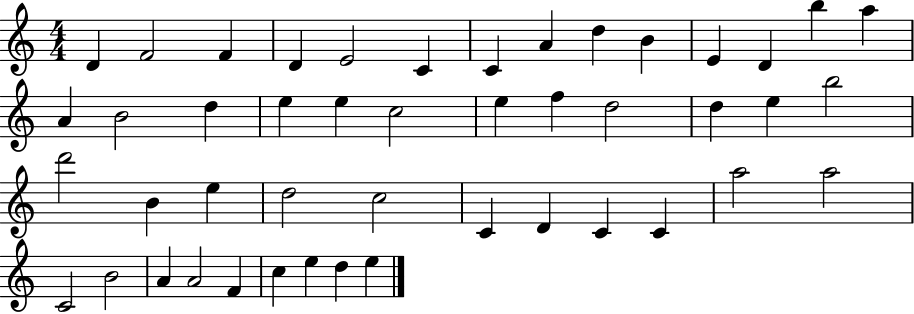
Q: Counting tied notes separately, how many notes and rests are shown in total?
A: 46